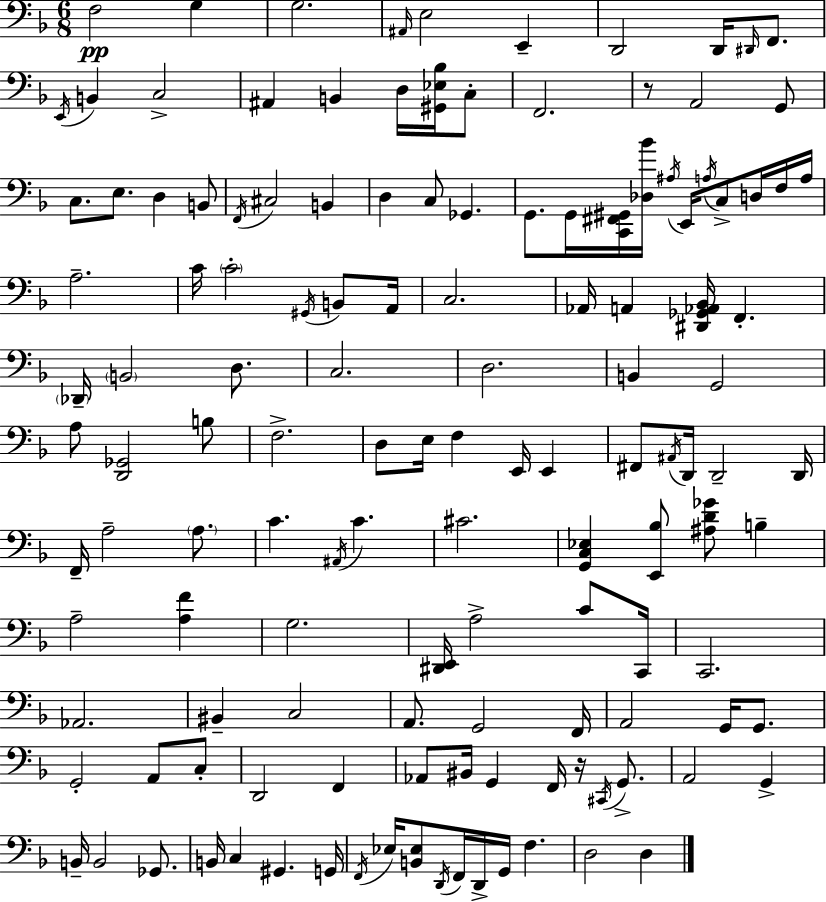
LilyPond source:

{
  \clef bass
  \numericTimeSignature
  \time 6/8
  \key f \major
  f2\pp g4 | g2. | \grace { ais,16 } e2 e,4-- | d,2 d,16 \grace { dis,16 } f,8. | \break \acciaccatura { e,16 } b,4 c2-> | ais,4 b,4 d16 <gis, ees bes>16 c8-. | f,2. | r8 a,2 g,8 | \break c8. e8. d4 b,8 | \acciaccatura { f,16 } cis2 b,4 | d4 c8 ges,4. | g,8. g,16 <c, fis, gis,>16 <des bes'>16 \acciaccatura { ais16 } e,16 \acciaccatura { a16 } c8-> d16 f16 a16 | \break a2.-- | c'16 \parenthesize c'2-. \acciaccatura { gis,16 } b,8 a,16 | c2. | aes,16 a,4 <dis, ges, aes, bes,>16 f,4.-. | \break \parenthesize des,16-- \parenthesize b,2 d8. | c2. | d2. | b,4 g,2 | \break a8 <d, ges,>2 b8 | f2.-> | d8 e16 f4 e,16 e,4 | fis,8 \acciaccatura { ais,16 } d,16 d,2-- d,16 | \break f,16-- a2-- \parenthesize a8. | c'4. \acciaccatura { ais,16 } c'4. | cis'2. | <g, c ees>4 <e, bes>8 <ais d' ges'>8 b4-- | \break a2-- <a f'>4 | g2. | <dis, e,>16 a2-> c'8 c,16 | c,2. | \break aes,2. | bis,4-- c2 | a,8. g,2 f,16 | a,2 g,16 g,8. | \break g,2-. a,8 c8-. | d,2 f,4 | aes,8 bis,16 g,4 f,16 r16 \acciaccatura { cis,16 } g,8.-> | a,2 g,4-> | \break b,16-- b,2 ges,8. | b,16 c4 gis,4. g,16 | \acciaccatura { f,16 } ees16 <b, ees>8 \acciaccatura { d,16 } f,16 d,16-> g,16 f4. | d2 d4 | \break \bar "|."
}